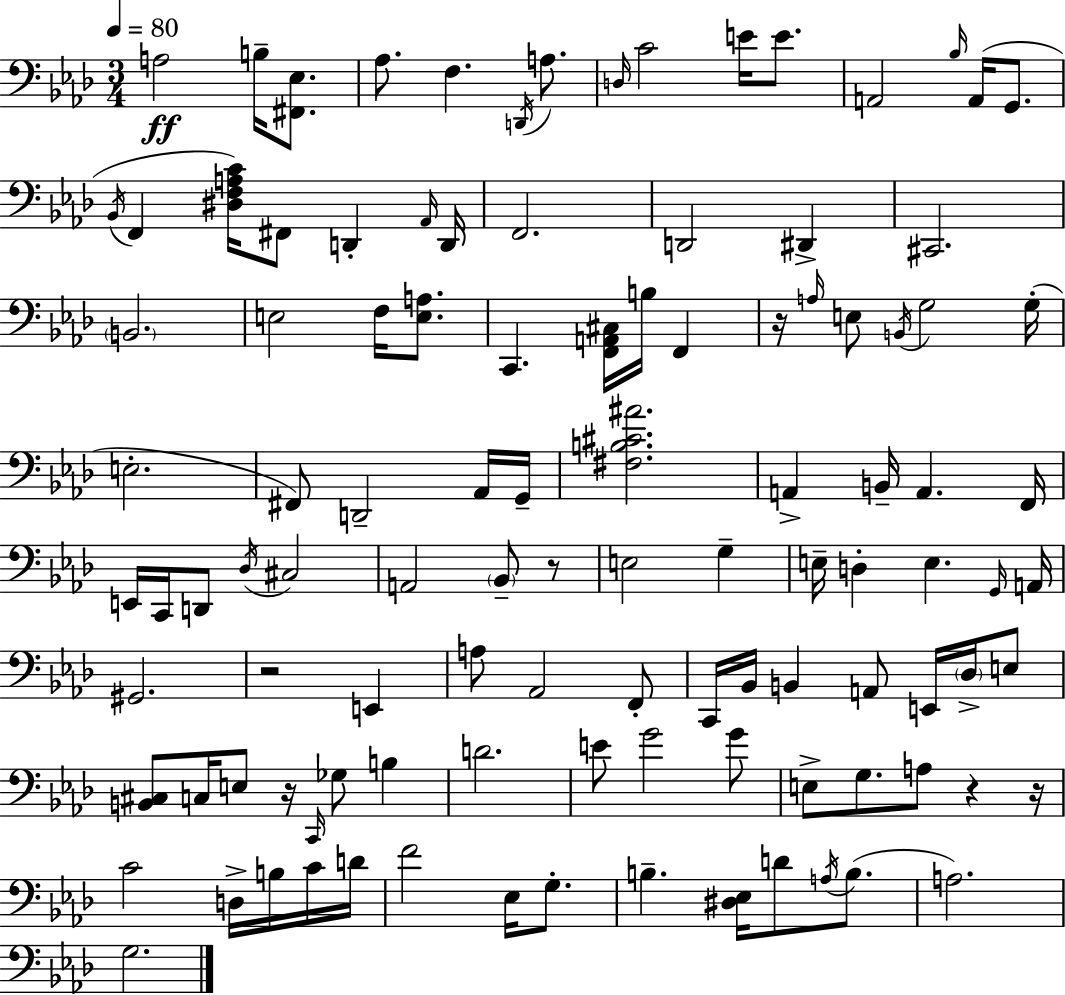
{
  \clef bass
  \numericTimeSignature
  \time 3/4
  \key aes \major
  \tempo 4 = 80
  a2\ff b16-- <fis, ees>8. | aes8. f4. \acciaccatura { d,16 } a8. | \grace { d16 } c'2 e'16 e'8. | a,2 \grace { bes16 }( a,16 g,8. | \break \acciaccatura { bes,16 } f,4 <dis f a c'>16) fis,8 d,4-. \grace { aes,16 } d,16 | f,2. | d,2 dis,4-> | cis,2. | \break \parenthesize b,2. | e2 f16 <e a>8. | c,4. <f, a, cis>16 b16 f,4 | r16 \grace { a16 } e8 \acciaccatura { b,16 } g2 g16-.( | \break e2.-. | fis,8) d,2-- aes,16 g,16-- | <fis b cis' ais'>2. | a,4-> b,16-- a,4. f,16 | \break e,16 c,16 d,8 \acciaccatura { des16 } cis2 | a,2 \parenthesize bes,8-- r8 | e2 g4-- | e16-- d4-. e4. \grace { g,16 } a,16 | \break gis,2. | r2 e,4 | a8 aes,2 f,8-. | c,16 bes,16 b,4 a,8 e,16 \parenthesize des16-> e8 | \break <b, cis>8 c16 e8 r16 \grace { c,16 } ges8 b4 | d'2. | e'8 g'2 g'8 | e8-> g8. a8 r4 r16 | \break c'2 d16-> b16 c'16 d'16 | f'2 ees16 g8.-. | b4.-- <dis ees>16 d'8 \acciaccatura { a16 }( b8. | a2.) | \break g2. | \bar "|."
}